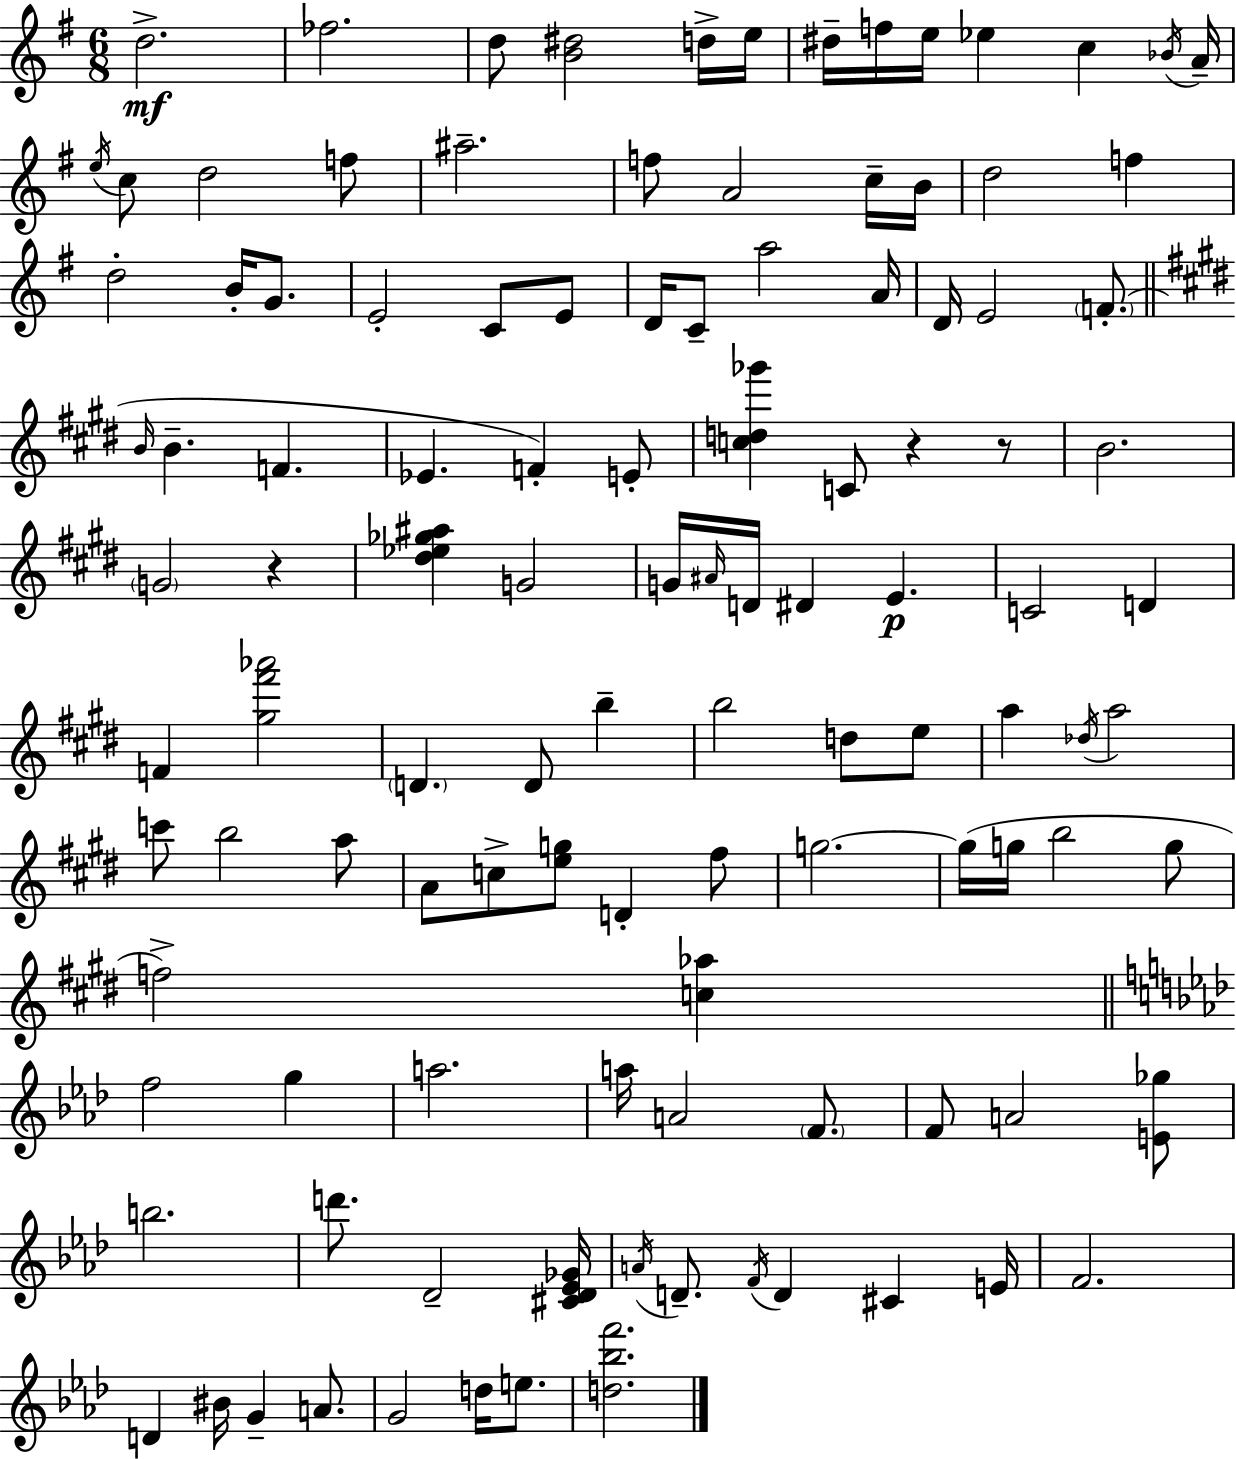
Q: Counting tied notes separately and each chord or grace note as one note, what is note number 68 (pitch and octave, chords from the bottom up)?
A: C6